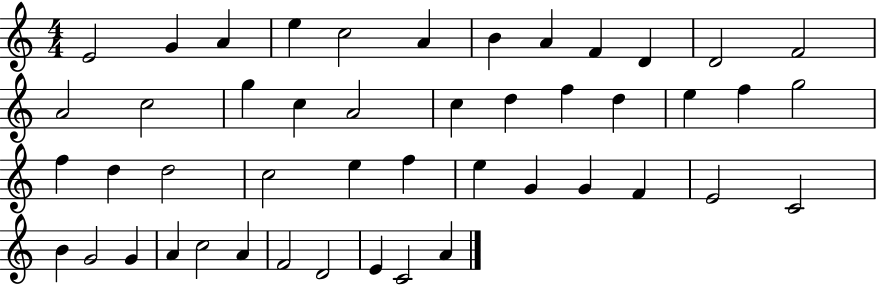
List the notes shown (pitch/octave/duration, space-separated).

E4/h G4/q A4/q E5/q C5/h A4/q B4/q A4/q F4/q D4/q D4/h F4/h A4/h C5/h G5/q C5/q A4/h C5/q D5/q F5/q D5/q E5/q F5/q G5/h F5/q D5/q D5/h C5/h E5/q F5/q E5/q G4/q G4/q F4/q E4/h C4/h B4/q G4/h G4/q A4/q C5/h A4/q F4/h D4/h E4/q C4/h A4/q